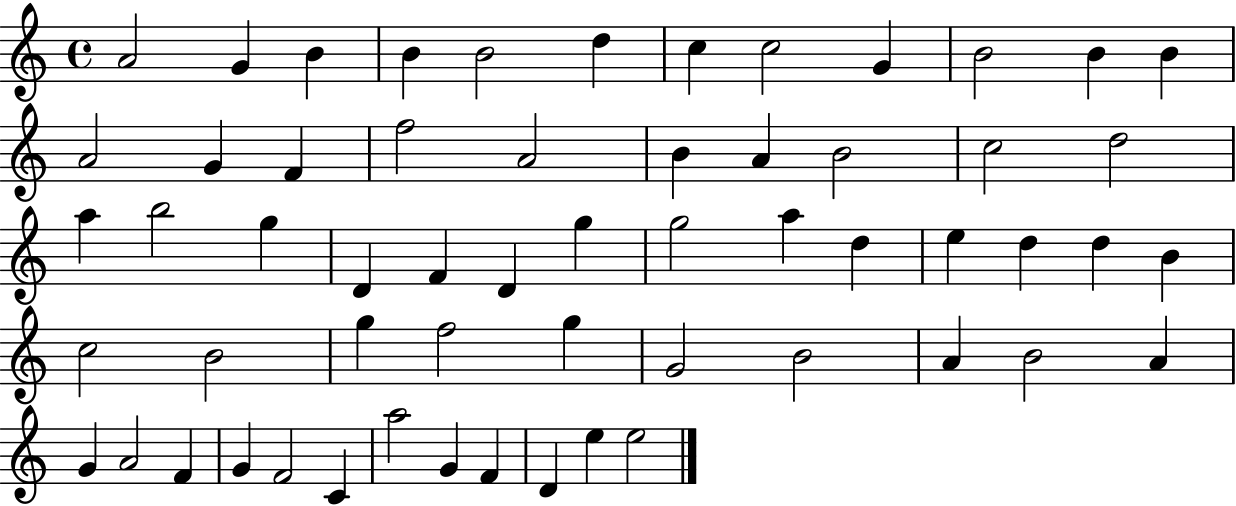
{
  \clef treble
  \time 4/4
  \defaultTimeSignature
  \key c \major
  a'2 g'4 b'4 | b'4 b'2 d''4 | c''4 c''2 g'4 | b'2 b'4 b'4 | \break a'2 g'4 f'4 | f''2 a'2 | b'4 a'4 b'2 | c''2 d''2 | \break a''4 b''2 g''4 | d'4 f'4 d'4 g''4 | g''2 a''4 d''4 | e''4 d''4 d''4 b'4 | \break c''2 b'2 | g''4 f''2 g''4 | g'2 b'2 | a'4 b'2 a'4 | \break g'4 a'2 f'4 | g'4 f'2 c'4 | a''2 g'4 f'4 | d'4 e''4 e''2 | \break \bar "|."
}